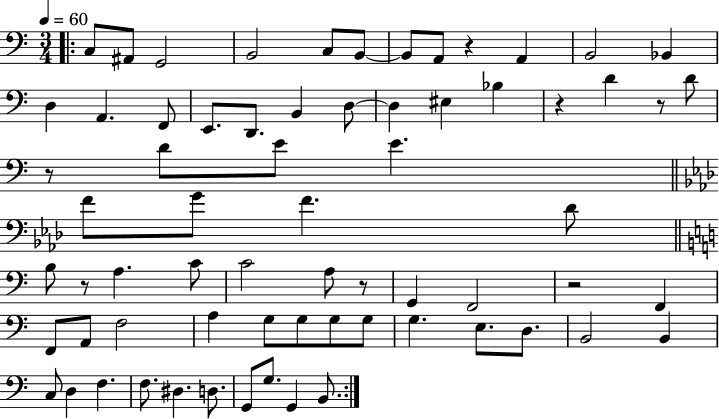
C3/e A#2/e G2/h B2/h C3/e B2/e B2/e A2/e R/q A2/q B2/h Bb2/q D3/q A2/q. F2/e E2/e. D2/e. B2/q D3/e D3/q E#3/q Bb3/q R/q D4/q R/e D4/e R/e D4/e E4/e E4/q. F4/e G4/e F4/q. Db4/e B3/e R/e A3/q. C4/e C4/h A3/e R/e G2/q F2/h R/h F2/q F2/e A2/e F3/h A3/q G3/e G3/e G3/e G3/e G3/q. E3/e. D3/e. B2/h B2/q C3/e D3/q F3/q. F3/e. D#3/q. D3/e. G2/e G3/e. G2/q B2/e.